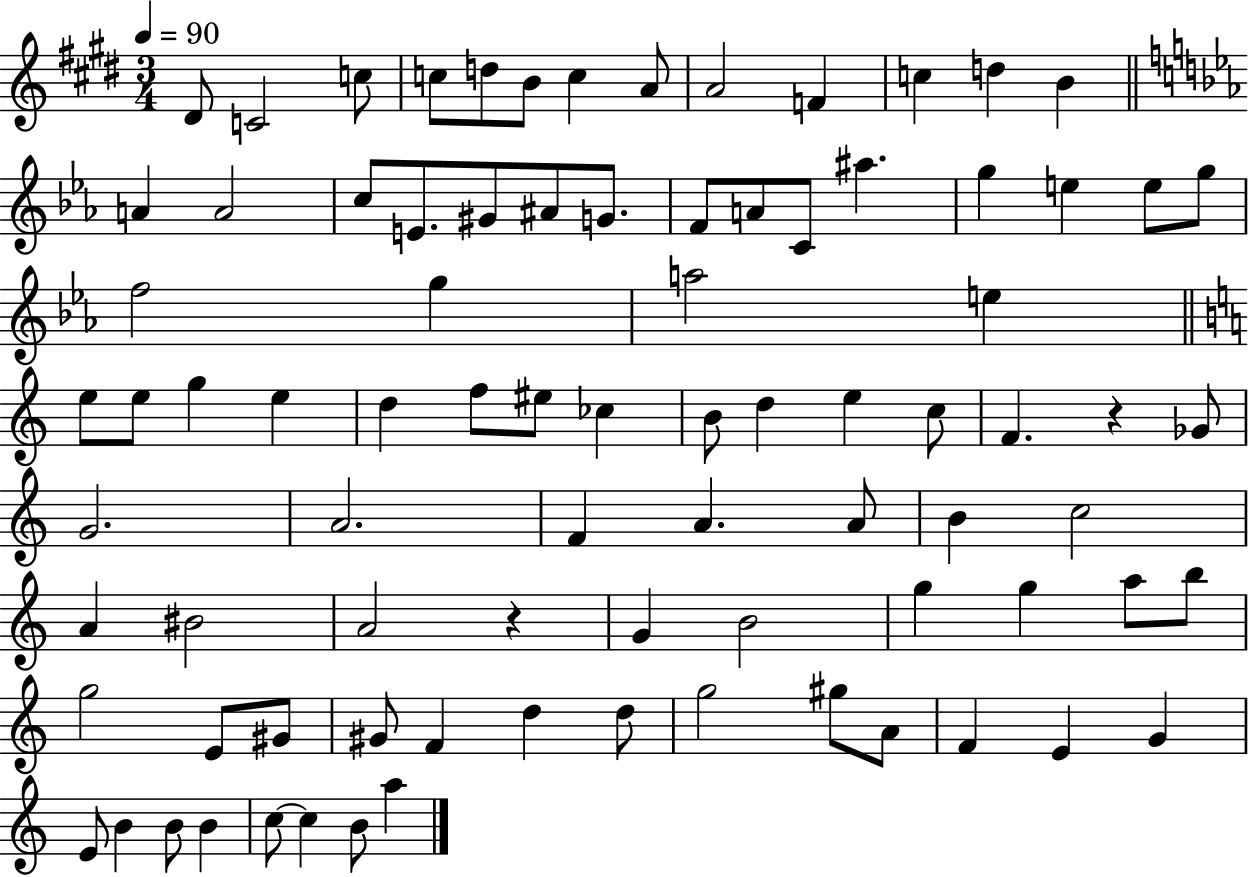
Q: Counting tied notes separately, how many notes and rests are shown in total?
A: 85